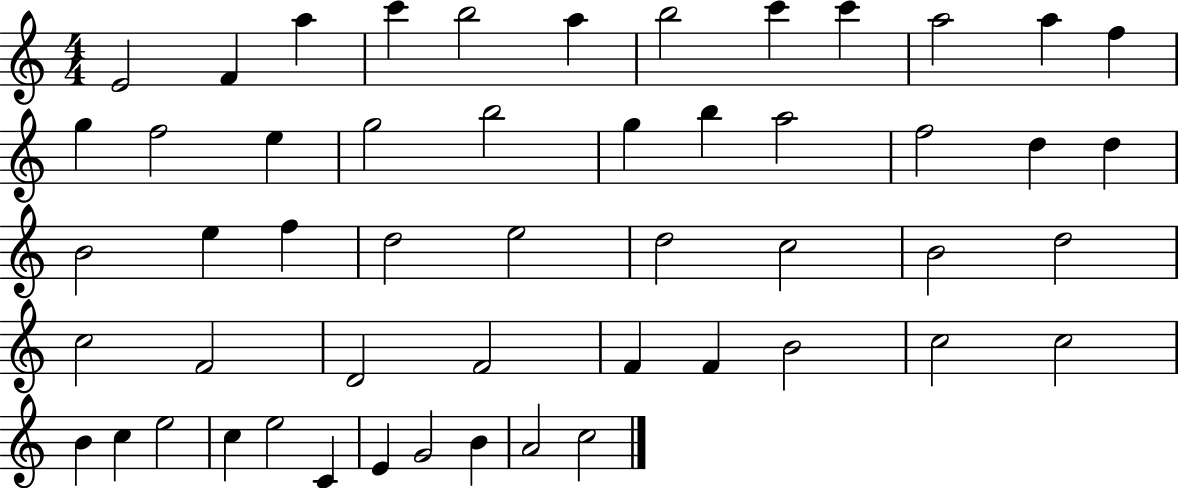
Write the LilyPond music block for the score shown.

{
  \clef treble
  \numericTimeSignature
  \time 4/4
  \key c \major
  e'2 f'4 a''4 | c'''4 b''2 a''4 | b''2 c'''4 c'''4 | a''2 a''4 f''4 | \break g''4 f''2 e''4 | g''2 b''2 | g''4 b''4 a''2 | f''2 d''4 d''4 | \break b'2 e''4 f''4 | d''2 e''2 | d''2 c''2 | b'2 d''2 | \break c''2 f'2 | d'2 f'2 | f'4 f'4 b'2 | c''2 c''2 | \break b'4 c''4 e''2 | c''4 e''2 c'4 | e'4 g'2 b'4 | a'2 c''2 | \break \bar "|."
}